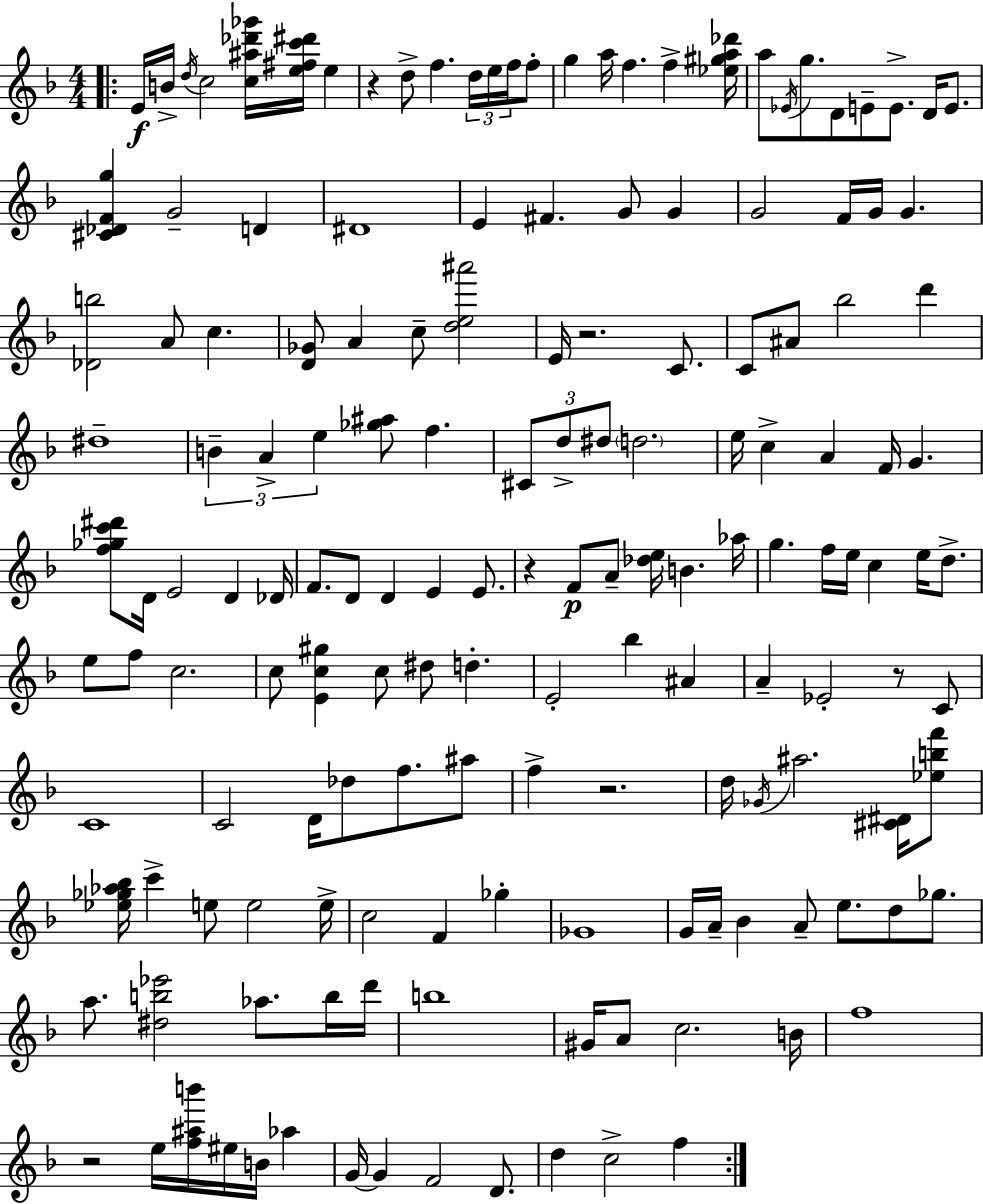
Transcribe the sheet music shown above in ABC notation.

X:1
T:
M:4/4
L:1/8
K:F
|: !f!E/2 !accent!=B/2 {/d/2} c4 [c^a_d'_g']/2 [e^fc'^d']/2 e2 | z2 !accent!d f3 (3d/2 e/2 f/2 .f | g2 a/2 f3 !accent!f2 [_e^ga_d']/2 | a {/_E/2} g3/2 D !tenuto!=E !accent!=E3/2 D/2 =E3/2 |
[^C_DFg]2 !tenuto!G4 =D2 | ^D8 | E2 ^F3 G G2 | G4 F/2 G/2 G3 |
[_D=b]4 A c3 | [D_G] A2 !tenuto!c [de^a']4 | E/2 z6 C3/2 | C ^A b4 d'2 |
!tenuto!^d8 | (3!tenuto!=B2 !accent!A2 e2 [_g^a] f3 | (3^C !accent!d ^d =d6 | e/2 !accent!c2 A2 F/2 G3 |
[f_gc'^d'] =D/2 E4 =D2 _D/2 | F3/2 D D2 E2 E3/2 | z2 !p!F !tenuto!A [_de]/2 =B3 _a/2 | g3 f/2 e/2 c2 e/2 !accent!d3/2 |
e f c6 | c [Ec^g]2 c ^d .=d3 | .E4 b2 ^A2 | !tenuto!A2 ._E4 z C |
C8 | C4 D/2 _d f3/2 ^a | !accent!f2 z6 | d/2 {/_G/2} ^a6 [^C^D]/2 [_e=bf'] |
[_e_g_ab]/2 !accent!c'2 =e =e4 !accent!=e/2 | c4 F2 ._g2 | _G8 | G/2 !tenuto!A/2 B2 !tenuto!A e3/2 d _g3/2 |
a3/2 [^d=b_e']4 _a3/2 =b/2 =d'/2 | =b8 | ^G/2 A c6 =B/2 | f8 |
z4 e/2 [f^a=b']/2 ^e/2 =B/2 _a2 | G/2- G2 F4 D3/2 | d2 !accent!c4 f2 :|